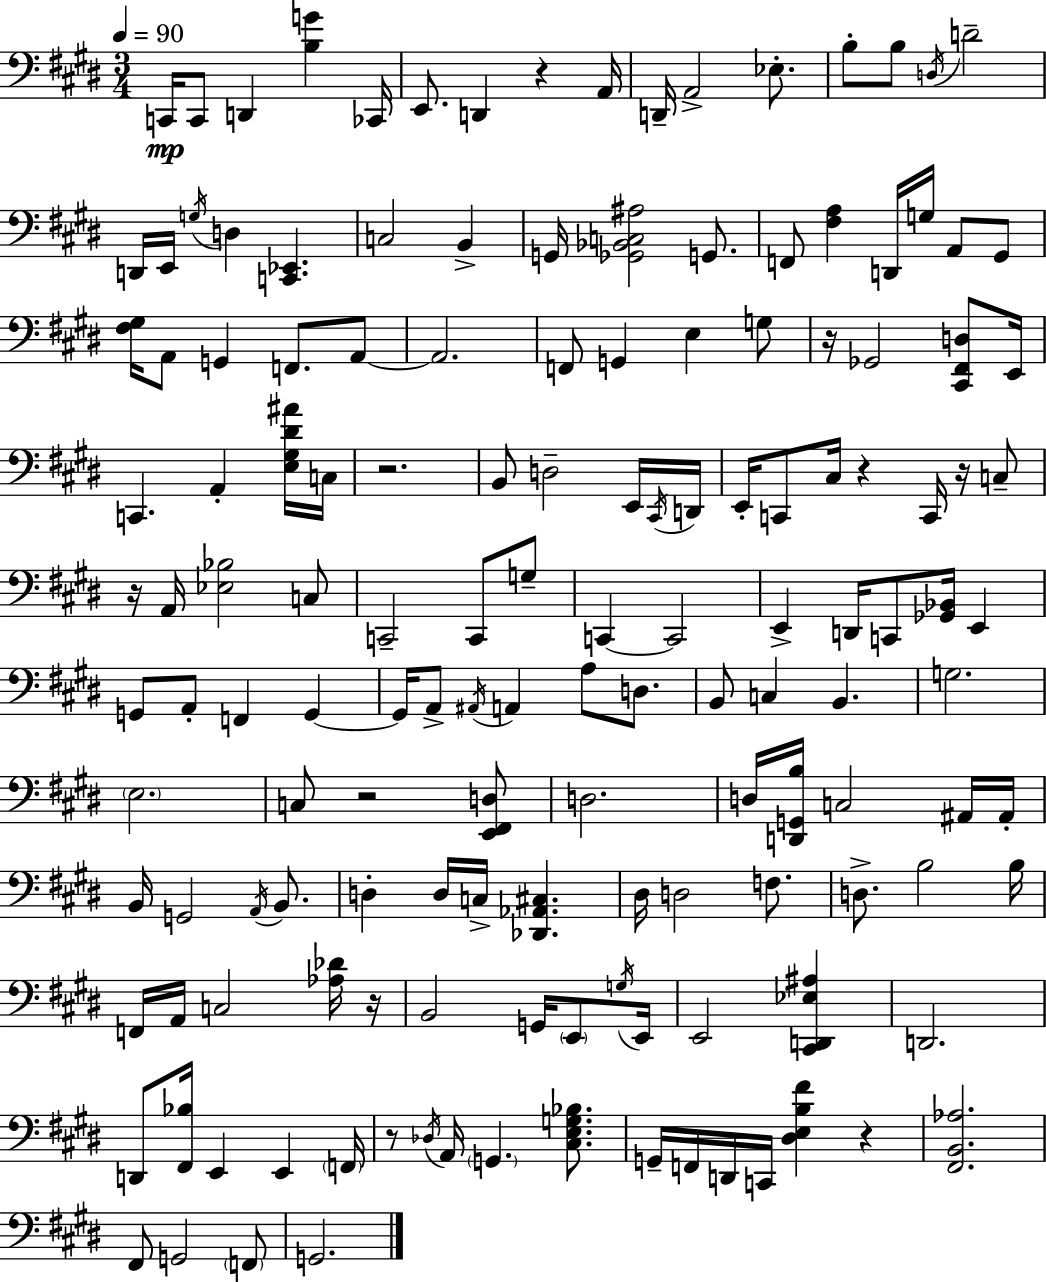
X:1
T:
M:3/4
L:1/8
Q:1/4=90
K:E clef=bass
!mp!=C,,/2 =C,, =D,,2 [B,=G]2 _C,,/2 | E,,3/2 =D,,2 z2 A,,/2 | !tenuto!=D,,/2 !accent!A,,4 ._E,3/2 | .B, B, {/=D,/2} !tenuto!=D4 |
=D,,/2 E,,/2 {/=G,/2} =D,2 [=C,,_E,,]3 | =C,4 !accent!B,,2 | =G,,/2 [_G,,_B,,=C,^A,]4 =G,,3/2 | =F,, [^F,A,]2 =D,,/2 =G,/2 A,, ^G,, |
[F,G,]/2 A,, =G,,2 =F,,3/2 A,,- | A,,6 | =F,, =G,,2 E,2 =G, | z/2 _G,,4 [C,,F,,=D,] E,,/2 |
=C,,3 .A,,2 [E,G,D^A]/2 =C,/2 | z6 | B,, !tenuto!=D,4 E,,/2 {/C,,/2} =D,,/2 | .E,,/2 =C,, ^C,/2 z2 =C,,/2 z/2 !tenuto!=C, |
z/2 A,,/2 [_E,_B,]4 =C, | !tenuto!=C,,4 =C,, !tenuto!=G, | =C,,2- =C,,4 | !accent!E,,2 =D,,/2 =C,, [_G,,_B,,]/2 E,,2 |
=G,, .A,, =F,,2 =G,,2- | =G,,/2 !accent!A,, {/^A,,/2} =A,,2 =A, =D,3/2 | B,, =C,2 B,,3 | =G,6 |
E,6 | =C, z4 [E,,F,,=D,] | =D,6 | =D,/2 [=D,,=G,,B,]/2 =C,4 ^A,,/2 .^A,,/2 |
B,,/2 =G,,4 {/A,,/2} B,,3/2 | .=D,2 =D,/2 !accent!=C,/2 [_D,,_A,,^C,]3 | D,/2 =D,4 =F,3/2 | !accent!=D,3/2 B,4 B,/2 |
=F,,/2 A,,/2 =C,4 [_A,_D]/2 z/2 | B,,4 =G,,/2 E,, {/=G,/2} E,,/2 | E,,4 [C,,=D,,_E,^A,]2 | =D,,6 |
=D,, [F,,_B,]/2 E,,2 E,,2 =F,,/2 | z {/_D,/2} A,,/2 =G,,3 [C,E,=G,_B,]3/2 | !tenuto!=G,,/2 =F,,/2 =D,,/2 =C,,/2 [^D,E,B,^F]2 z2 | [F,,B,,_A,]6 |
F,, =G,,4 =F,, | =G,,6 |]